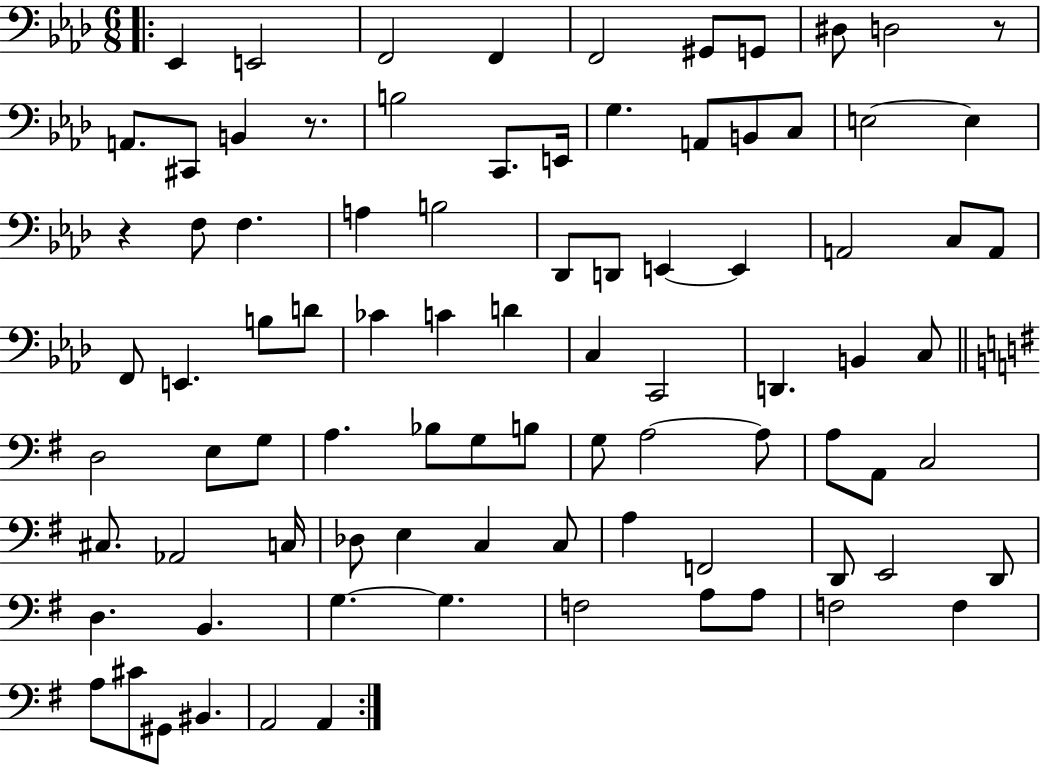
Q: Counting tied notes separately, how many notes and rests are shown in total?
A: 87